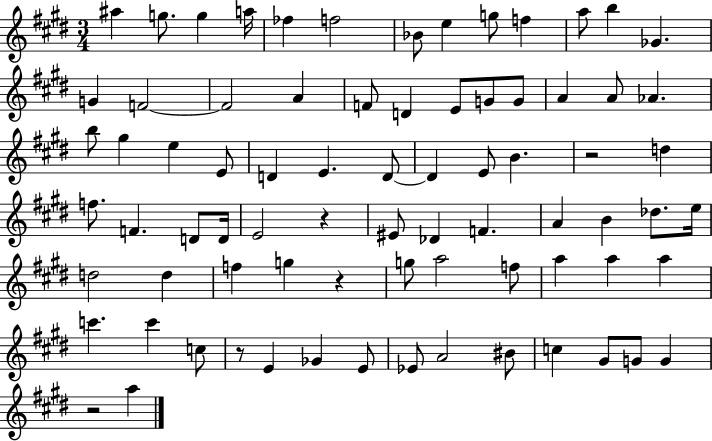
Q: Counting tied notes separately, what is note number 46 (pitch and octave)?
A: B4